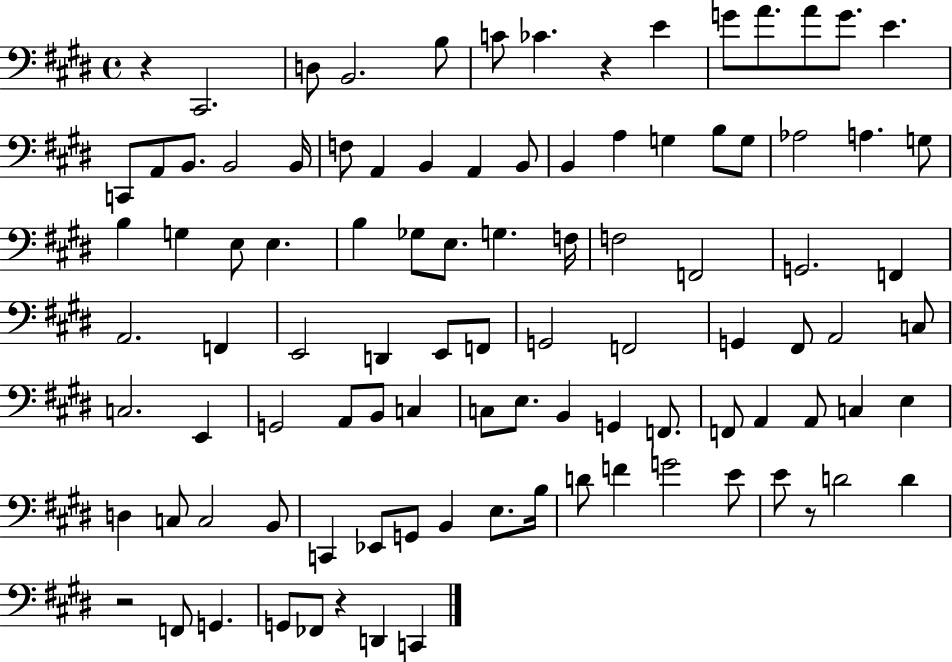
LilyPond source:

{
  \clef bass
  \time 4/4
  \defaultTimeSignature
  \key e \major
  r4 cis,2. | d8 b,2. b8 | c'8 ces'4. r4 e'4 | g'8 a'8. a'8 g'8. e'4. | \break c,8 a,8 b,8. b,2 b,16 | f8 a,4 b,4 a,4 b,8 | b,4 a4 g4 b8 g8 | aes2 a4. g8 | \break b4 g4 e8 e4. | b4 ges8 e8. g4. f16 | f2 f,2 | g,2. f,4 | \break a,2. f,4 | e,2 d,4 e,8 f,8 | g,2 f,2 | g,4 fis,8 a,2 c8 | \break c2. e,4 | g,2 a,8 b,8 c4 | c8 e8. b,4 g,4 f,8. | f,8 a,4 a,8 c4 e4 | \break d4 c8 c2 b,8 | c,4 ees,8 g,8 b,4 e8. b16 | d'8 f'4 g'2 e'8 | e'8 r8 d'2 d'4 | \break r2 f,8 g,4. | g,8 fes,8 r4 d,4 c,4 | \bar "|."
}